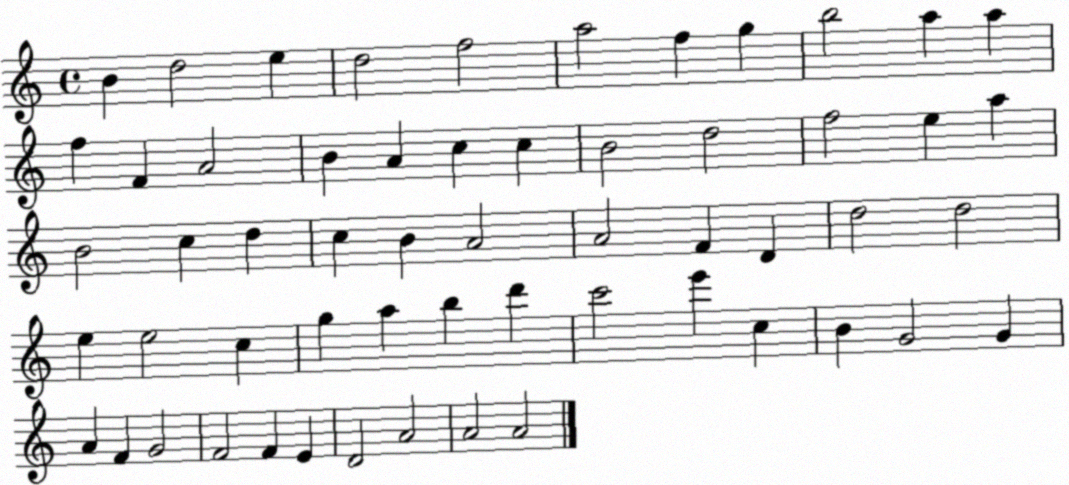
X:1
T:
M:C
L:1/8
K:C
B2 d4 e2 | d4 f4 | a4 f2 g2 | b4 a2 a2 |
f2 F2 A4 | B2 A2 c2 c2 | B4 d4 | f4 e2 a2 |
B4 c2 d2 | c2 B2 A4 | A4 F2 D2 | d4 d4 |
e2 e4 c2 | g2 a2 b2 d'2 | c'4 e'2 c2 | B2 G4 G2 |
A2 F2 G4 | F4 F2 E2 | D4 A4 | A4 A4 |]